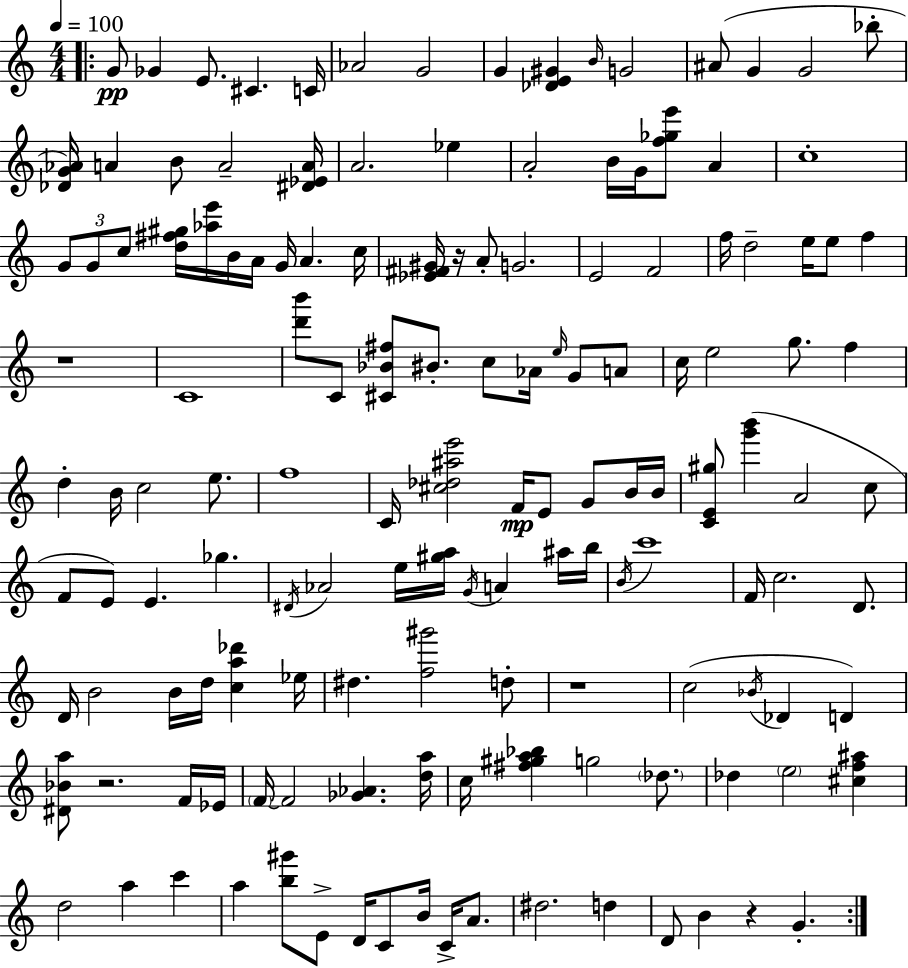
X:1
T:
M:4/4
L:1/8
Q:1/4=100
K:Am
|: !pp!G _G2 E3/2 ^C3 =C/2 | _A4 G4 | G2 [_DE^G]2 {B/2} =G4 | (^A G2 G4 ._b |
[_DG_A]/2) =A2 B !tenuto!=A4 [^D_E=A]/2 | A6 _e2 | .A4 B/2 G/2 [f_ge'] A2 | .c8 |
(3G G c [d^f^g]/2 [_ae']/2 B/2 =A/2 =G/2 =A3 c/2 | [_E^F^G]/2 z/2 .A =G6 | E4 F4 | f/2 !tenuto!d4 e/2 e f2 |
z8 | C8 | [d'b'] C [^C_B^f] .^B3/2 =c _A/2 {e/2} G =A | c/2 e4 g3/2 f2 |
.d2 B/2 c4 e3/2 | f8 | C/2 [^c_d^ae']4 !mp!F/2 E G B/2 B/2 | [CE^g] ([=g'b']2 A4 c |
F E) E3 _g3 | {/^D/2} _A4 e/2 [^g=a]/2 {/=G/2} =A2 ^a/2 b/2 | {/B/2} c'8 | F/2 c6 D3/2 |
D/2 B4 B/2 d/2 [ca_d']2 _e/2 | ^d3 [f^g']4 .=d | z8 | (c4 {/_B/2} _D2 =D2) |
[^D_Ba] z6 F/2 _E/2 | F/2- F4 [_G_A]3 [d=a]/2 | c/2 [^f^ga_b]2 =g4 _d3/2 | _d2 e4 [^cf^a]2 |
d4 a2 c'2 | a2 [b^g'] !accent!E D/2 C B/2 !accent!C/2 A3/2 | ^d6 =d2 | D B2 z2 .G3 :|